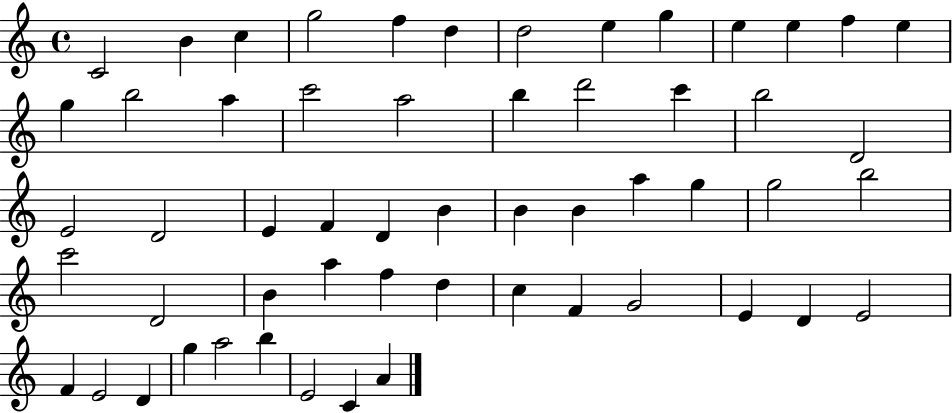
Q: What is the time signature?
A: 4/4